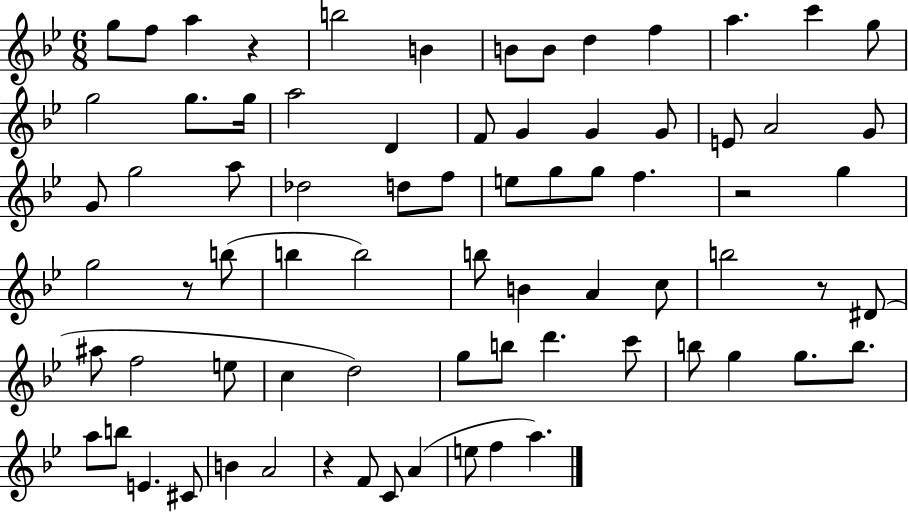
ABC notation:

X:1
T:
M:6/8
L:1/8
K:Bb
g f a2 z2 | =b4 =B2 | =B =B d2 f2 | a3 c'2 g |
g4 g3/2 g/2 | a4 D2 | F G2 G2 G | =E A4 G |
G g4 a | _d4 =d f | =e g g f3 | z4 g2 |
g4 z (=b | =b2 =b4) | =b =B2 A2 c | =b4 z (^D |
^a f4 =e | c2 d4) | g =b d'3 c' | =b g2 g3/2 =b3/2 |
a =b =E3 ^C | =B2 A4 | z2 F C (A2 | =e f2 a3) |]